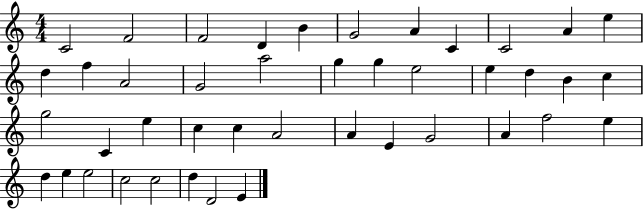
C4/h F4/h F4/h D4/q B4/q G4/h A4/q C4/q C4/h A4/q E5/q D5/q F5/q A4/h G4/h A5/h G5/q G5/q E5/h E5/q D5/q B4/q C5/q G5/h C4/q E5/q C5/q C5/q A4/h A4/q E4/q G4/h A4/q F5/h E5/q D5/q E5/q E5/h C5/h C5/h D5/q D4/h E4/q